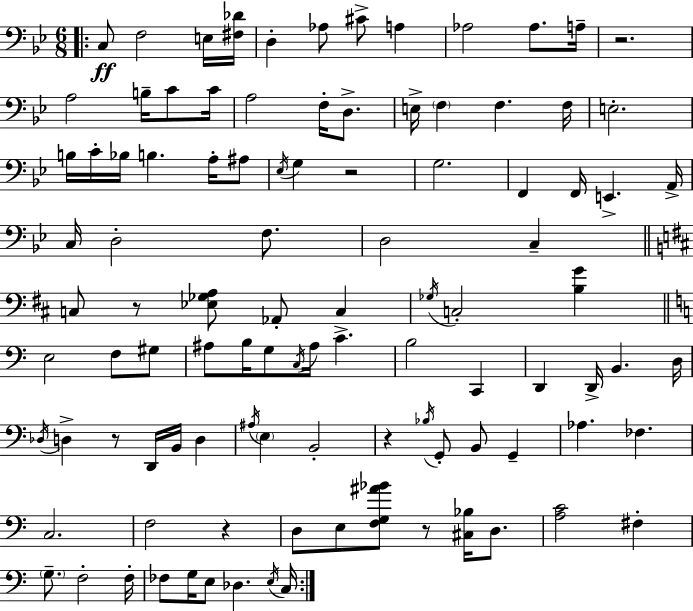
X:1
T:
M:6/8
L:1/8
K:Gm clef=bass
|: !ff!C, F,4 =E,/2 [^F,_D]/2 | .D,2 _A, !accent!^C =A,2 | _A,4 _A,3/2 !tenuto!=A,/2 | z6 |
A,4 !tenuto!=B,/2 C C/2 | A,4 .F,/2 !accent!D,3/2 | !accent!=E,/2 F,2 F,3 F,/2 | .=E,6 |
=B,/2 .C/2 _B,/2 =B,3 .A,/2 ^A, | {/E,/2} G,2 z4 | G,6 | F,,2 F,,/2 !accent!=E,,3 !accent!A,,/2 |
C,/2 .D,4 F,3/2 | D,4 !tenuto!C,2 ||
K:Bm clef=bass
=C, z [_E,_G,A,] ._A,, !accent!=C,2 | {/_G,/2} .=C,4 [B,=G]2 ||
K:C clef=bass
E,4 F, ^G, | ^A, B,/2 G, {/C,/2} ^A,/2 C3 | B,4 C,,2 | D,,2 !accent!D,,/2 B,,3 D,/2 |
{/_D,/2} !accent!=D,2 z =D,,/2 B,,/2 =D,2 | {/^A,/2} E,2 .B,,4 | z2 {/_B,/2} .G,, =B,, !tenuto!G,,2 | _A,3 _F,3 |
C,6 | F,4 z2 | D, E, [F,G,^A_B] z [^C,_B,]/2 D,3/2 | [A,C]4 .^F,2 |
!tenuto!G,3/2 .F,4 .F,/2 | _F, G,/2 E, _D,3 {/E,/2} C,/2 :|